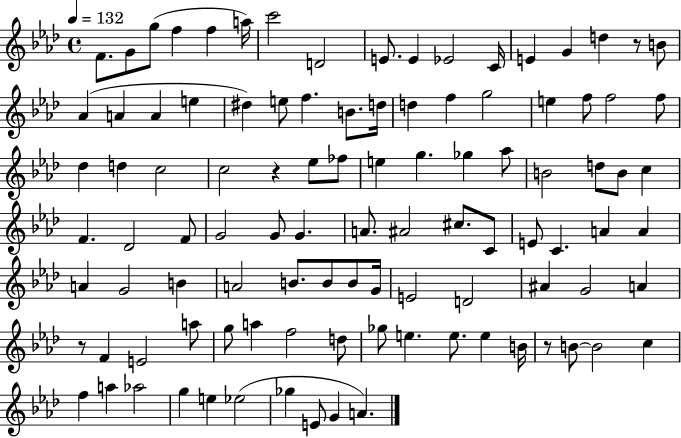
{
  \clef treble
  \time 4/4
  \defaultTimeSignature
  \key aes \major
  \tempo 4 = 132
  f'8. g'8 g''8( f''4 f''4 a''16) | c'''2 d'2 | e'8. e'4 ees'2 c'16 | e'4 g'4 d''4 r8 b'8 | \break aes'4( a'4 a'4 e''4 | dis''4) e''8 f''4. b'8. d''16 | d''4 f''4 g''2 | e''4 f''8 f''2 f''8 | \break des''4 d''4 c''2 | c''2 r4 ees''8 fes''8 | e''4 g''4. ges''4 aes''8 | b'2 d''8 b'8 c''4 | \break f'4. des'2 f'8 | g'2 g'8 g'4. | a'8. ais'2 cis''8. c'8 | e'8 c'4. a'4 a'4 | \break a'4 g'2 b'4 | a'2 b'8. b'8 b'8 g'16 | e'2 d'2 | ais'4 g'2 a'4 | \break r8 f'4 e'2 a''8 | g''8 a''4 f''2 d''8 | ges''8 e''4. e''8. e''4 b'16 | r8 b'8~ b'2 c''4 | \break f''4 a''4 aes''2 | g''4 e''4 ees''2( | ges''4 e'8 g'4 a'4.) | \bar "|."
}